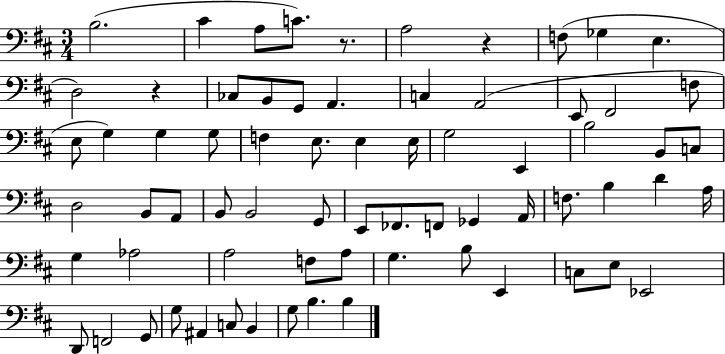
X:1
T:
M:3/4
L:1/8
K:D clef=bass
(B,6 | C2 A, =C3/2) z3/2 | A,4 z2 | (=F, _G,2 E,3 |
D,4) z2 | _C, B,, G,, A,,3 | =C,2 (A,,4 | E,, F,,4 =F, |
E, G,2) G,2 G, | =F,2 E,3/2 E,2 E,/2 | G,4 E,,2 | B,4 B,, =C, |
D,4 B,, A,, | B,, B,,4 G,, | E,, _F,,3/2 =F,, _G,,2 A,,/2 | =F,3/2 B,2 D2 A,/2 |
G,2 _A,4 | A,4 =F, A, | G,3 B, E,,2 | =C, E, _E,,4 |
D,, =F,,4 G,, | G, ^A,,2 =C, B,,2 | G, B,3 B,2 |]